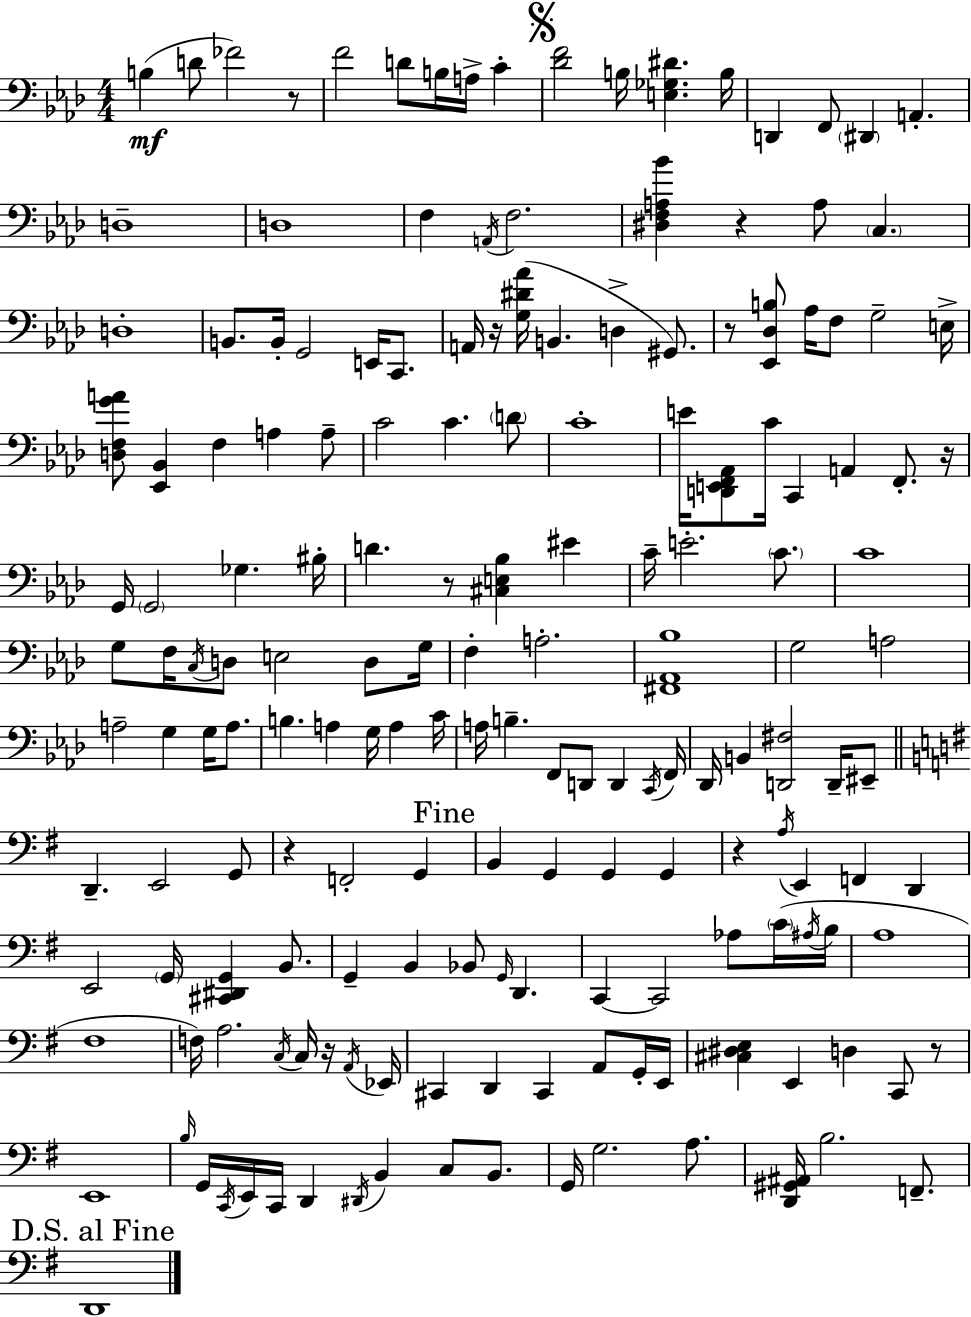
B3/q D4/e Fb4/h R/e F4/h D4/e B3/s A3/s C4/q [Db4,F4]/h B3/s [E3,Gb3,D#4]/q. B3/s D2/q F2/e D#2/q A2/q. D3/w D3/w F3/q {A2/s} F3/h. [D#3,F3,A3,Bb4]/q R/q A3/e C3/q. D3/w B2/e. B2/s G2/h E2/s C2/e. A2/s R/s [G3,D#4,Ab4]/s B2/q. D3/q G#2/e. R/e [Eb2,Db3,B3]/e Ab3/s F3/e G3/h E3/s [D3,F3,G4,A4]/e [Eb2,Bb2]/q F3/q A3/q A3/e C4/h C4/q. D4/e C4/w E4/s [D2,E2,F2,Ab2]/e C4/s C2/q A2/q F2/e. R/s G2/s G2/h Gb3/q. B#3/s D4/q. R/e [C#3,E3,Bb3]/q E#4/q C4/s E4/h. C4/e. C4/w G3/e F3/s {C3/s} D3/e E3/h D3/e G3/s F3/q A3/h. [F#2,Ab2,Bb3]/w G3/h A3/h A3/h G3/q G3/s A3/e. B3/q. A3/q G3/s A3/q C4/s A3/s B3/q. F2/e D2/e D2/q {C2/s} F2/s Db2/s B2/q [D2,F#3]/h D2/s E#2/e D2/q. E2/h G2/e R/q F2/h G2/q B2/q G2/q G2/q G2/q R/q {A3/s} E2/q F2/q D2/q E2/h G2/s [C#2,D#2,G2]/q B2/e. G2/q B2/q Bb2/e {G2/s} D2/q. C2/q C2/h Ab3/e C4/s {A#3/s} B3/s A3/w F#3/w F3/s A3/h. {C3/s} C3/s R/s {A2/s} Eb2/s C#2/q D2/q C#2/q A2/e G2/s E2/s [C#3,D#3,E3]/q E2/q D3/q C2/e R/e E2/w {B3/s} G2/s {C2/s} E2/s C2/s D2/q {D#2/s} B2/q C3/e B2/e. G2/s G3/h. A3/e. [D2,G#2,A#2]/s B3/h. F2/e. D2/w